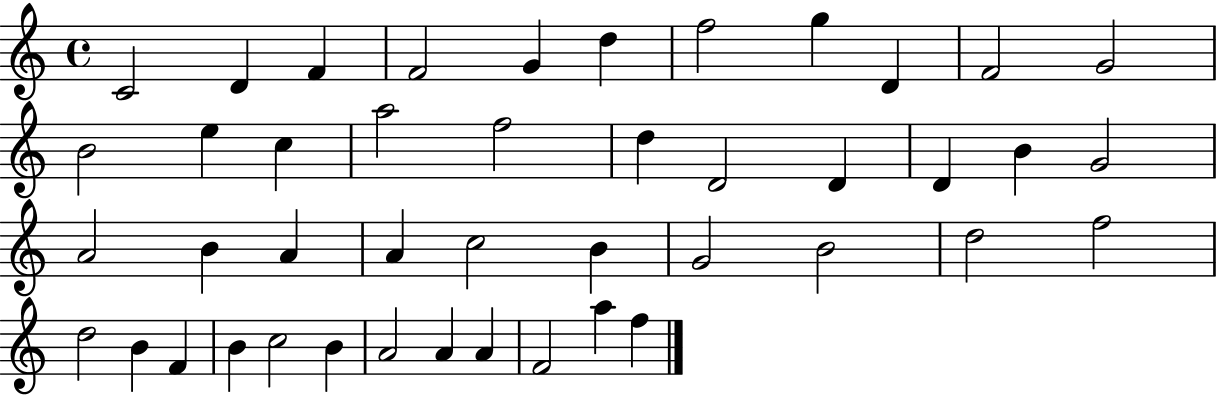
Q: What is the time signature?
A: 4/4